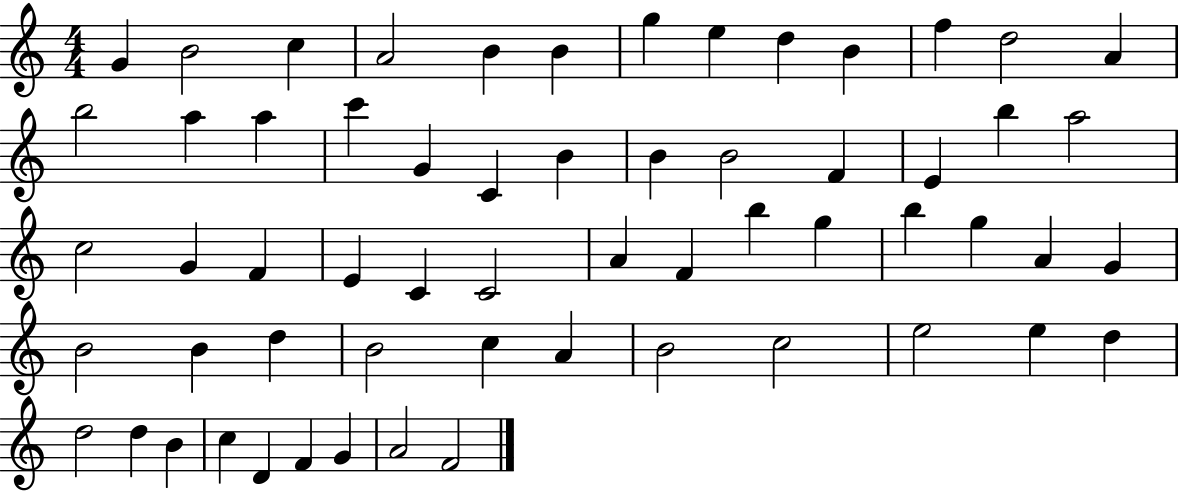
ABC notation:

X:1
T:
M:4/4
L:1/8
K:C
G2 B4 c2 | A4 B2 B2 | g2 e2 d2 B2 | f2 d4 A2 |
b4 a2 a2 | c'2 G2 C2 B2 | B2 B4 F2 | E2 b2 a4 |
c4 G2 F2 | E2 C2 C4 | A2 F2 b2 g2 | b2 g2 A2 G2 |
B4 B2 d2 | B4 c2 A2 | B4 c4 | e4 e2 d2 |
d4 d2 B2 | c2 D2 F2 G2 | A4 F4 |]